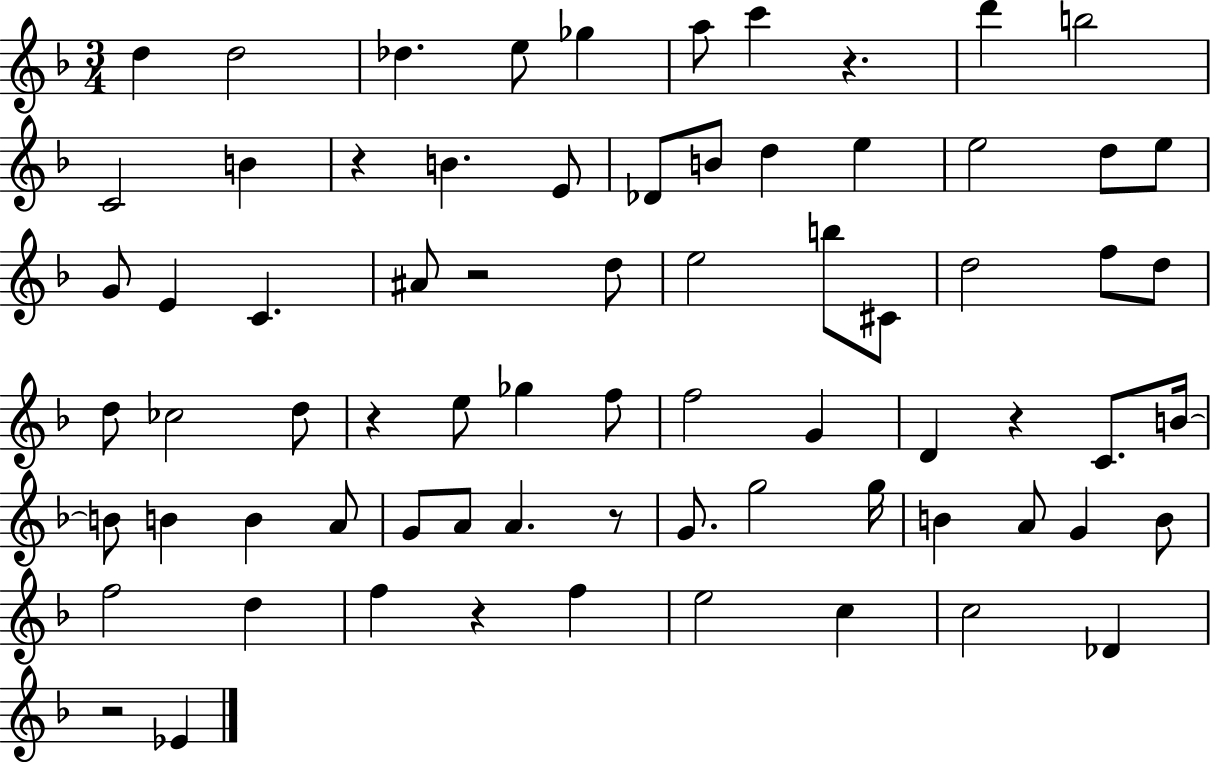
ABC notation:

X:1
T:
M:3/4
L:1/8
K:F
d2 d4 | _d3 e _g2 | a c'2 z3 | d'2 =b4 |
C4 =B2 | z2 =B3 E | _D =B =d2 e2 | e4 d e |
G E2 C3 | ^A z4 d | e4 =b ^C | d4 f d |
d _c4 d | z2 e _g2 f | f4 G2 | D2 z2 C3/2 =B/2- |
=B =B2 =B2 A | G A A3 z | G3/2 g4 g/2 | =B2 A G2 =B |
f4 d2 | f2 z2 f2 | e4 c2 | c4 _D2 |
z4 _E2 |]